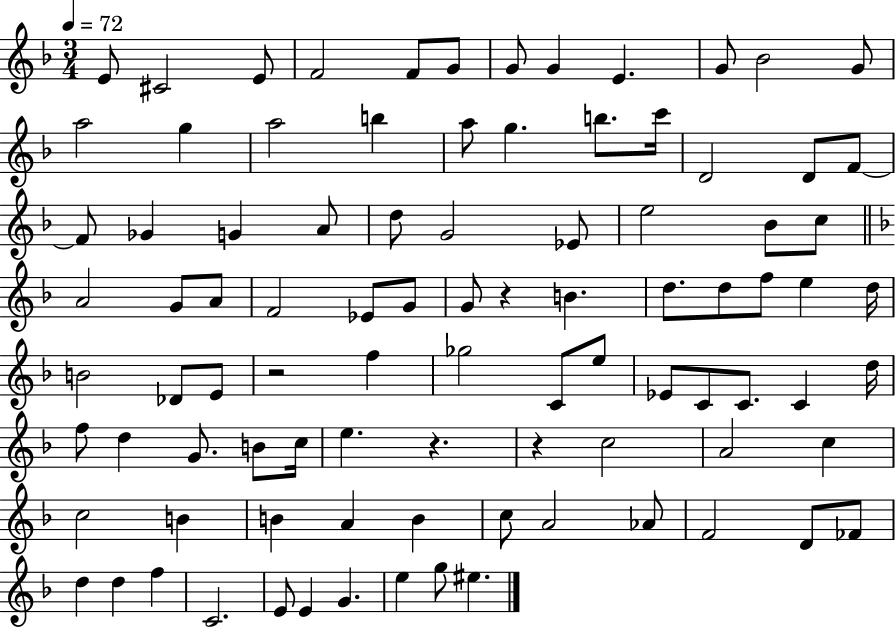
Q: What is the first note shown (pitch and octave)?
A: E4